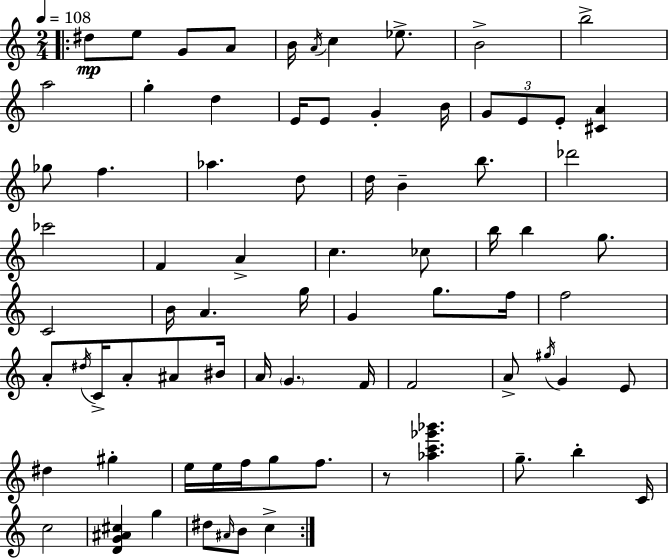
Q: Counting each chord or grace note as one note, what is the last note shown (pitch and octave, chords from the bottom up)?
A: C5